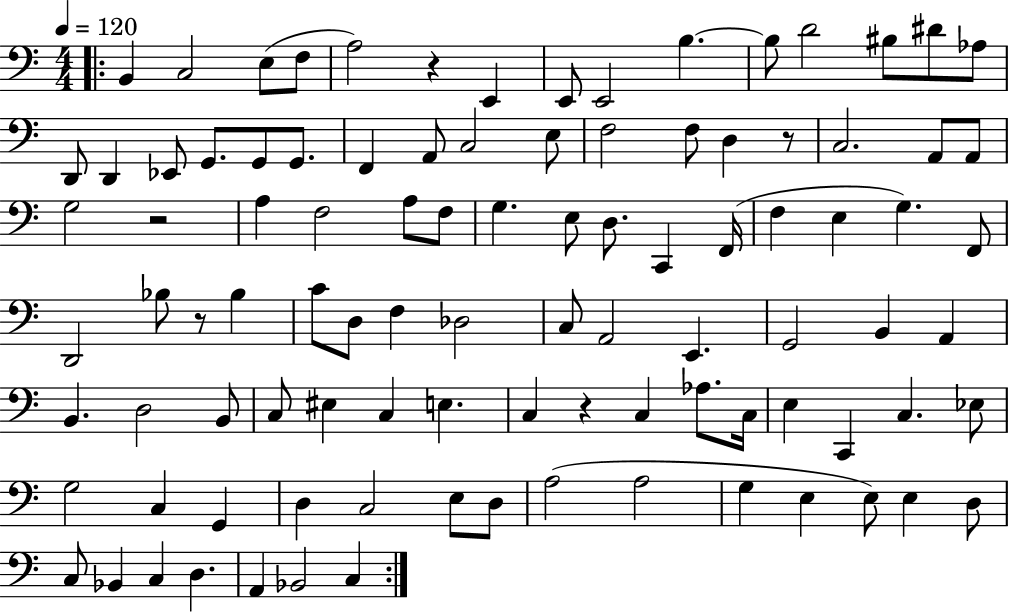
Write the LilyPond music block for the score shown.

{
  \clef bass
  \numericTimeSignature
  \time 4/4
  \key c \major
  \tempo 4 = 120
  \repeat volta 2 { \bar ".|:" b,4 c2 e8( f8 | a2) r4 e,4 | e,8 e,2 b4.~ | b8 d'2 bis8 dis'8 aes8 | \break d,8 d,4 ees,8 g,8. g,8 g,8. | f,4 a,8 c2 e8 | f2 f8 d4 r8 | c2. a,8 a,8 | \break g2 r2 | a4 f2 a8 f8 | g4. e8 d8. c,4 f,16( | f4 e4 g4.) f,8 | \break d,2 bes8 r8 bes4 | c'8 d8 f4 des2 | c8 a,2 e,4. | g,2 b,4 a,4 | \break b,4. d2 b,8 | c8 eis4 c4 e4. | c4 r4 c4 aes8. c16 | e4 c,4 c4. ees8 | \break g2 c4 g,4 | d4 c2 e8 d8 | a2( a2 | g4 e4 e8) e4 d8 | \break c8 bes,4 c4 d4. | a,4 bes,2 c4 | }
}